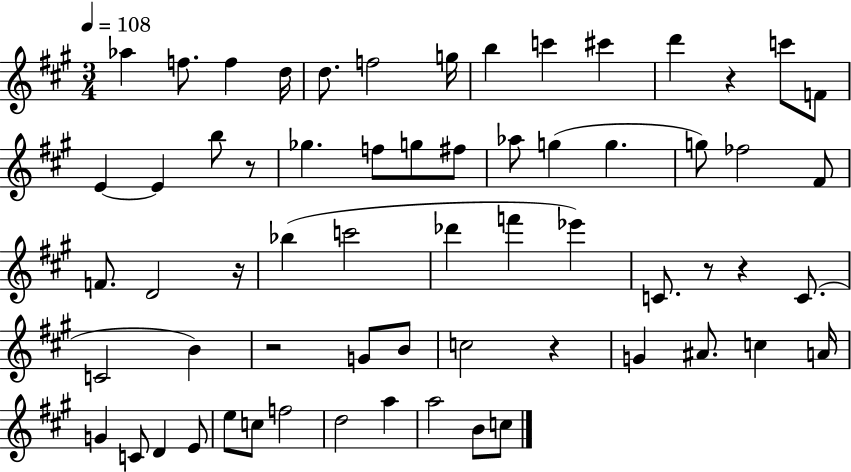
{
  \clef treble
  \numericTimeSignature
  \time 3/4
  \key a \major
  \tempo 4 = 108
  aes''4 f''8. f''4 d''16 | d''8. f''2 g''16 | b''4 c'''4 cis'''4 | d'''4 r4 c'''8 f'8 | \break e'4~ e'4 b''8 r8 | ges''4. f''8 g''8 fis''8 | aes''8 g''4( g''4. | g''8) fes''2 fis'8 | \break f'8. d'2 r16 | bes''4( c'''2 | des'''4 f'''4 ees'''4) | c'8. r8 r4 c'8.( | \break c'2 b'4) | r2 g'8 b'8 | c''2 r4 | g'4 ais'8. c''4 a'16 | \break g'4 c'8 d'4 e'8 | e''8 c''8 f''2 | d''2 a''4 | a''2 b'8 c''8 | \break \bar "|."
}